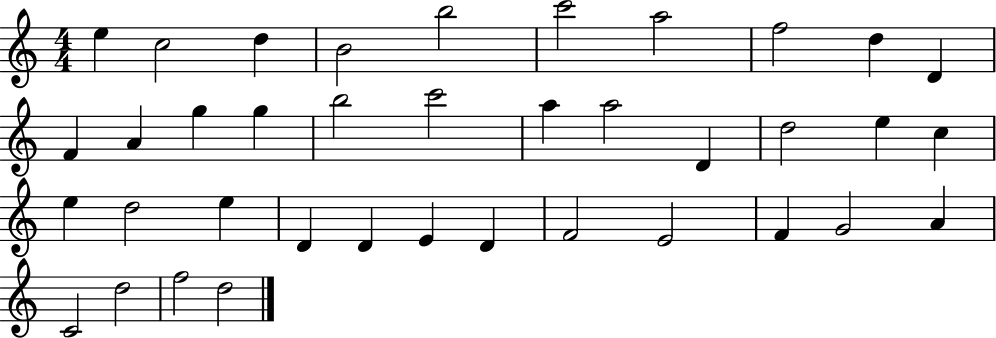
{
  \clef treble
  \numericTimeSignature
  \time 4/4
  \key c \major
  e''4 c''2 d''4 | b'2 b''2 | c'''2 a''2 | f''2 d''4 d'4 | \break f'4 a'4 g''4 g''4 | b''2 c'''2 | a''4 a''2 d'4 | d''2 e''4 c''4 | \break e''4 d''2 e''4 | d'4 d'4 e'4 d'4 | f'2 e'2 | f'4 g'2 a'4 | \break c'2 d''2 | f''2 d''2 | \bar "|."
}